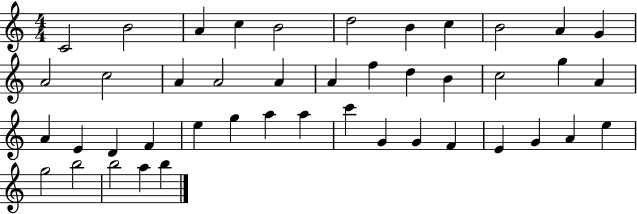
X:1
T:
M:4/4
L:1/8
K:C
C4 B4 | A2 c2 B4 | d4 B2 c2 | B4 A2 G2 |
A4 c4 | A2 A4 A2 | A2 f2 d2 B2 | c4 g2 A2 |
A2 E2 D2 F2 | e2 g2 a2 a2 | c'2 G2 G2 F2 | E2 G2 A2 e2 |
g4 b4 | b4 a2 b2 |]